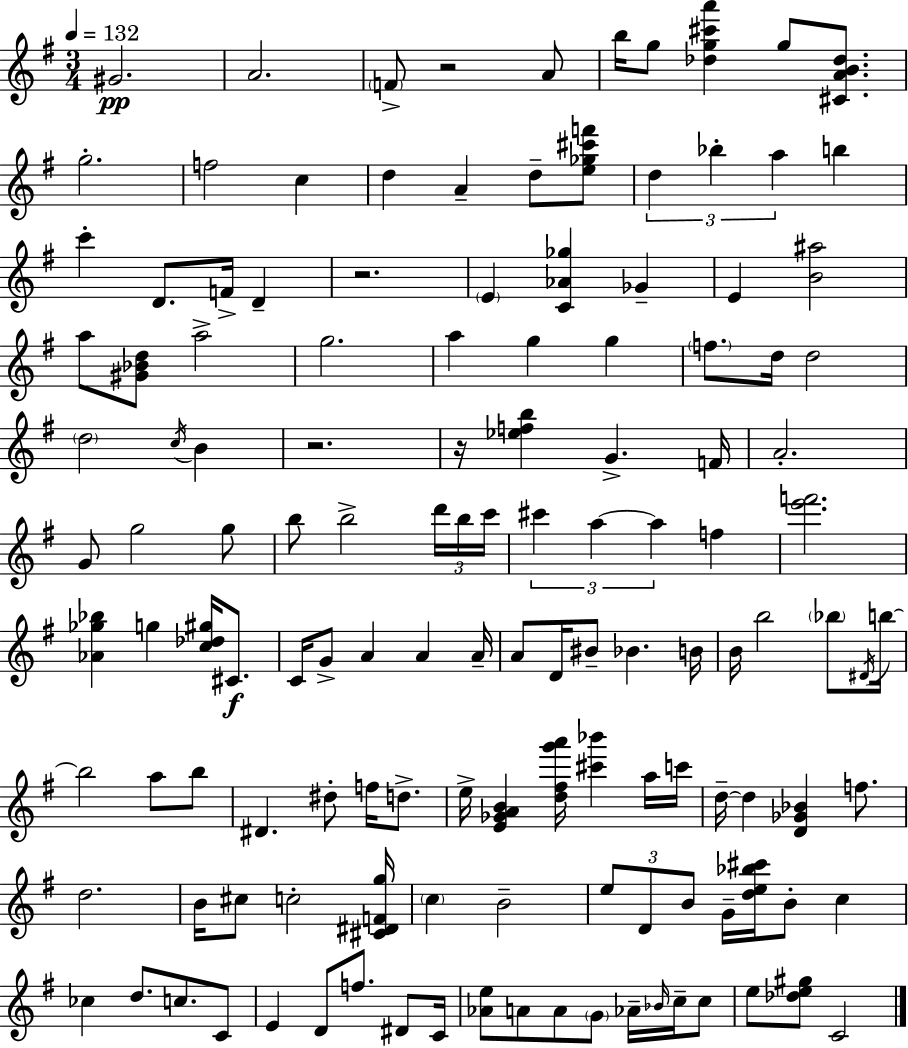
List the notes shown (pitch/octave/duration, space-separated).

G#4/h. A4/h. F4/e R/h A4/e B5/s G5/e [Db5,G5,C#6,A6]/q G5/e [C#4,A4,B4,Db5]/e. G5/h. F5/h C5/q D5/q A4/q D5/e [E5,Gb5,C#6,F6]/e 3(D5/q Bb5/q A5/q) B5/q C6/q D4/e. F4/s D4/q R/h. E4/q [C4,Ab4,Gb5]/q Gb4/q E4/q [B4,A#5]/h A5/e [G#4,Bb4,D5]/e A5/h G5/h. A5/q G5/q G5/q F5/e. D5/s D5/h D5/h {C5/s} B4/q R/h. R/s [Eb5,F5,B5]/q G4/q. F4/s A4/h. G4/e G5/h G5/e B5/e B5/h 3(D6/s B5/s C6/s) 3(C#6/q A5/q A5/q) F5/q [E6,F6]/h. [Ab4,Gb5,Bb5]/q G5/q [C5,Db5,G#5]/s C#4/e. C4/s G4/e A4/q A4/q A4/s A4/e D4/s B#4/e Bb4/q. B4/s B4/s B5/h Bb5/e {D#4/s} B5/s B5/h A5/e B5/e D#4/q. D#5/e F5/s D5/e. E5/s [E4,Gb4,A4,B4]/q [D5,F#5,G6,A6]/s [C#6,Bb6]/q A5/s C6/s D5/s D5/q [D4,Gb4,Bb4]/q F5/e. D5/h. B4/s C#5/e C5/h [C#4,D#4,F4,G5]/s C5/q B4/h 3(E5/e D4/e B4/e) G4/s [D5,E5,Bb5,C#6]/s B4/e C5/q Cb5/q D5/e. C5/e. C4/e E4/q D4/e F5/e. D#4/e C4/s [Ab4,E5]/e A4/e A4/e G4/e Ab4/s {Bb4/s} C5/s C5/e E5/e [Db5,E5,G#5]/e C4/h